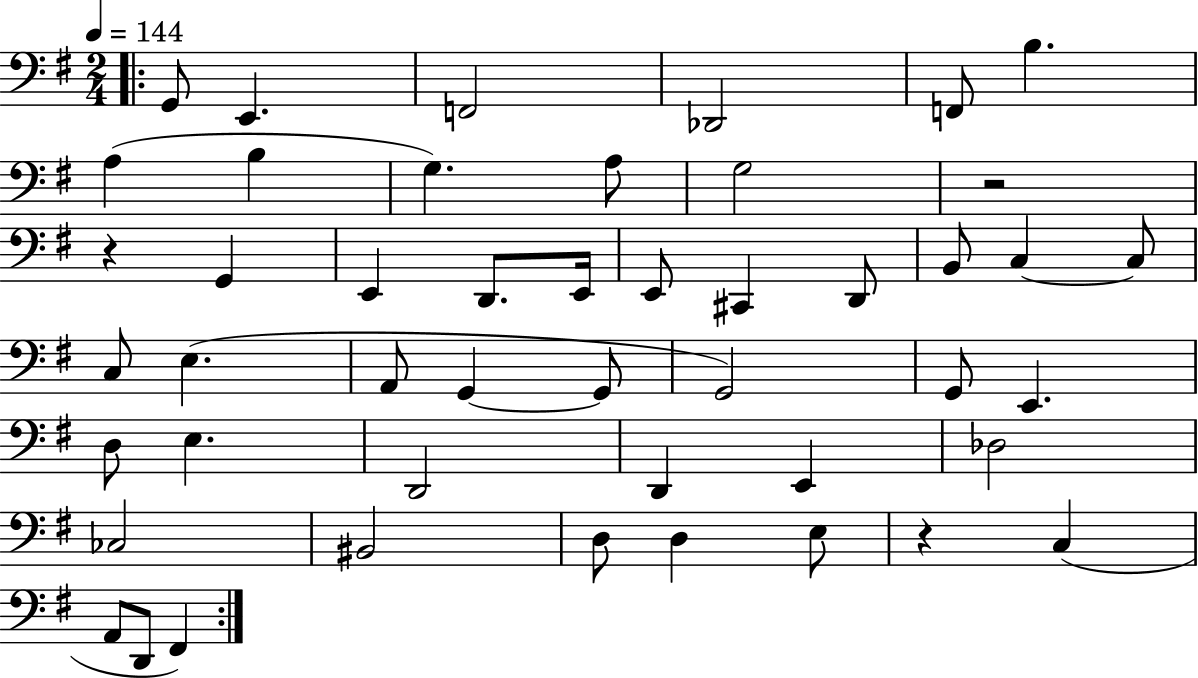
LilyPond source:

{
  \clef bass
  \numericTimeSignature
  \time 2/4
  \key g \major
  \tempo 4 = 144
  \repeat volta 2 { \bar ".|:" g,8 e,4. | f,2 | des,2 | f,8 b4. | \break a4( b4 | g4.) a8 | g2 | r2 | \break r4 g,4 | e,4 d,8. e,16 | e,8 cis,4 d,8 | b,8 c4~ c8 | \break c8 e4.( | a,8 g,4~ g,8 | g,2) | g,8 e,4. | \break d8 e4. | d,2 | d,4 e,4 | des2 | \break ces2 | bis,2 | d8 d4 e8 | r4 c4( | \break a,8 d,8 fis,4) | }
}